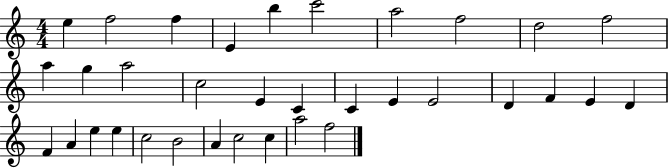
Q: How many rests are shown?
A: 0